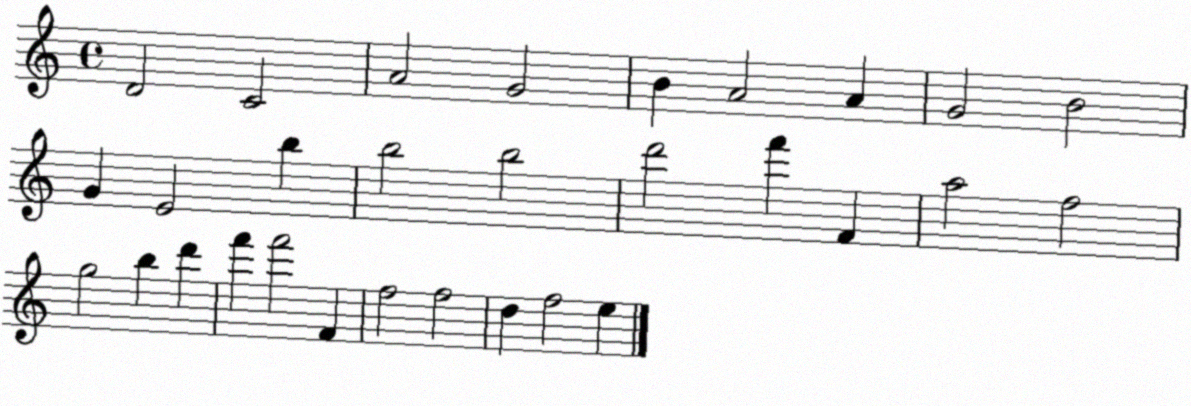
X:1
T:
M:C
L:1/8
K:C
D4 C4 | A4 G4 | B2 A4 A2 | G4 B4 |
G2 E4 b2 | b4 b4 | d'4 f'2 F2 | a4 f4 |
g4 b2 d'2 | f'2 f'4 F2 | f4 f4 | d2 f4 e2 |]